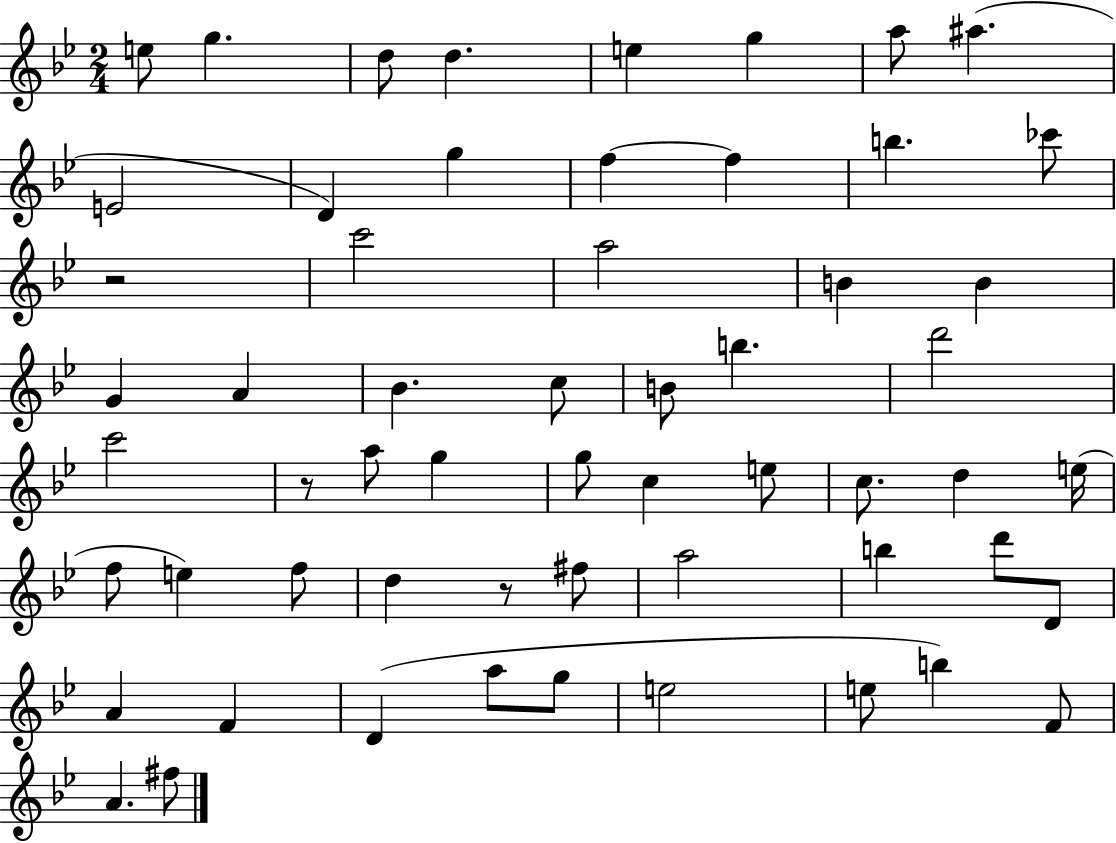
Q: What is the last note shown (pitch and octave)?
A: F#5